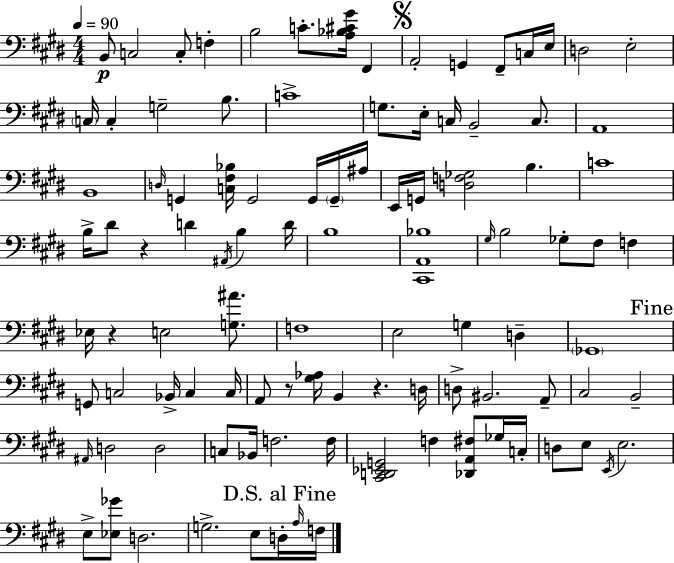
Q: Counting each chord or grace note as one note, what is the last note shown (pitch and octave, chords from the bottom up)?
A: F3